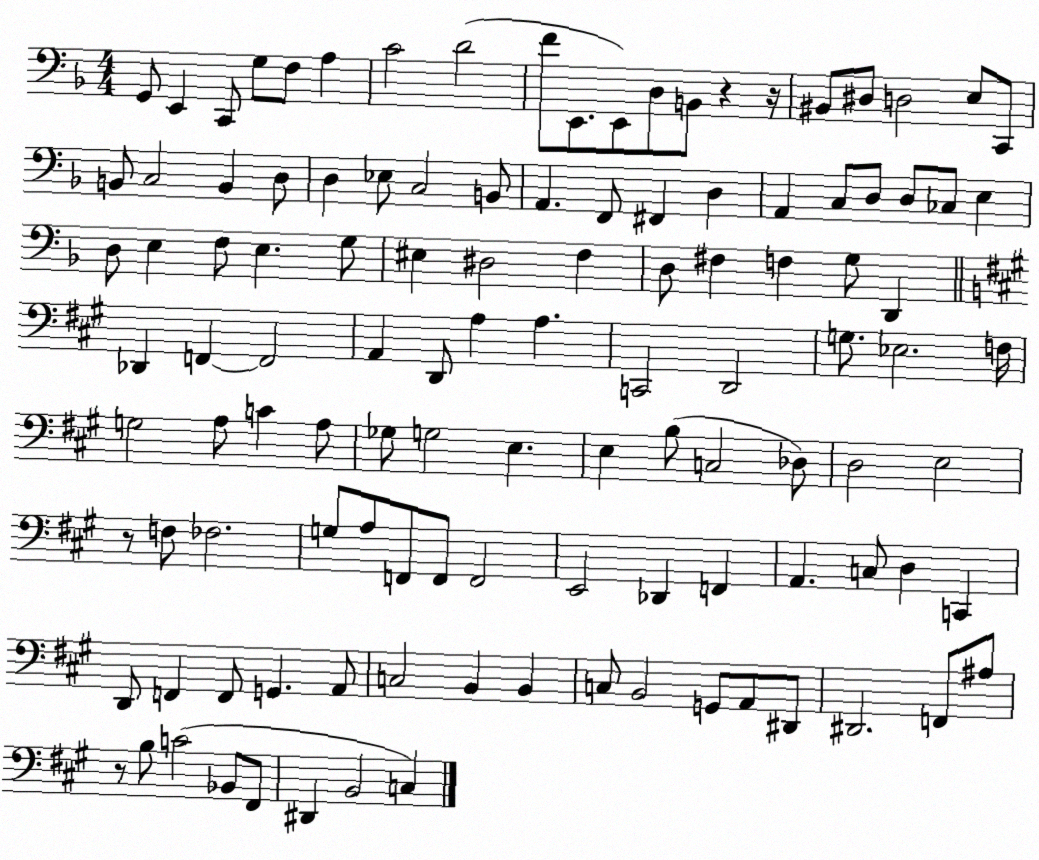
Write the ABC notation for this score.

X:1
T:
M:4/4
L:1/8
K:F clef=bass
G,, E,,2 C,, G, F, A,2 | C4 (D4 | F E,,3/2 E,,) D, =B,, z2 z/2 | ^B,, ^D, =D,4 E, C,, |
=B,, C,4 =B,,2 D, | D,2 _E, C,4 =B,, | A,,3 F,, ^F,,2 D,2 | A,,2 C, D, D, _C, E,2 |
D, E,2 F, E,3 G, | ^E,2 ^D,4 F,2 | D, ^F,2 =F,2 G, D,,2 ||
K:A clef=bass
_D,,2 =F,,2- =F,,4 | A,,2 D,, A,2 A,3 | =C,,4 D,,4 | =G,3/2 _E,6 =F,/2 |
=G,4 A, =C2 A, | _G, =G,4 E,3 | E,2 (B, =C,4 _D,) | D,4 E,4 |
z =F, _F,6 | =G, A, =F,, =F,, =F,,4 | E,,4 _D,,2 =F,,2 | A,,3 =C, D,2 =C,,2 |
D,, =F,,2 =F,, =G,,3 A,, | =C,4 B,,2 B,,2 | =C, B,,4 =G,, A,, ^D,, | ^D,,6 =F,, ^A, |
z B, (=C4 _B,, F,, | ^D,,2 B,,4 =C,2) |]